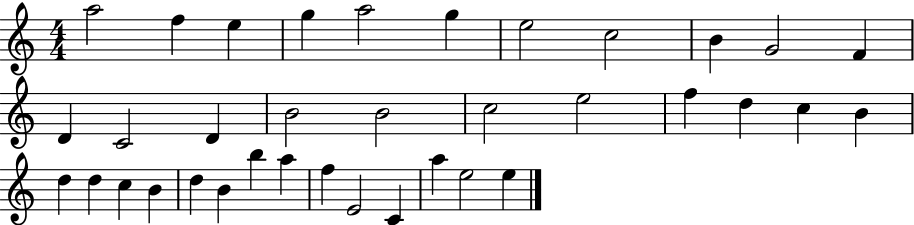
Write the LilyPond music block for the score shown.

{
  \clef treble
  \numericTimeSignature
  \time 4/4
  \key c \major
  a''2 f''4 e''4 | g''4 a''2 g''4 | e''2 c''2 | b'4 g'2 f'4 | \break d'4 c'2 d'4 | b'2 b'2 | c''2 e''2 | f''4 d''4 c''4 b'4 | \break d''4 d''4 c''4 b'4 | d''4 b'4 b''4 a''4 | f''4 e'2 c'4 | a''4 e''2 e''4 | \break \bar "|."
}